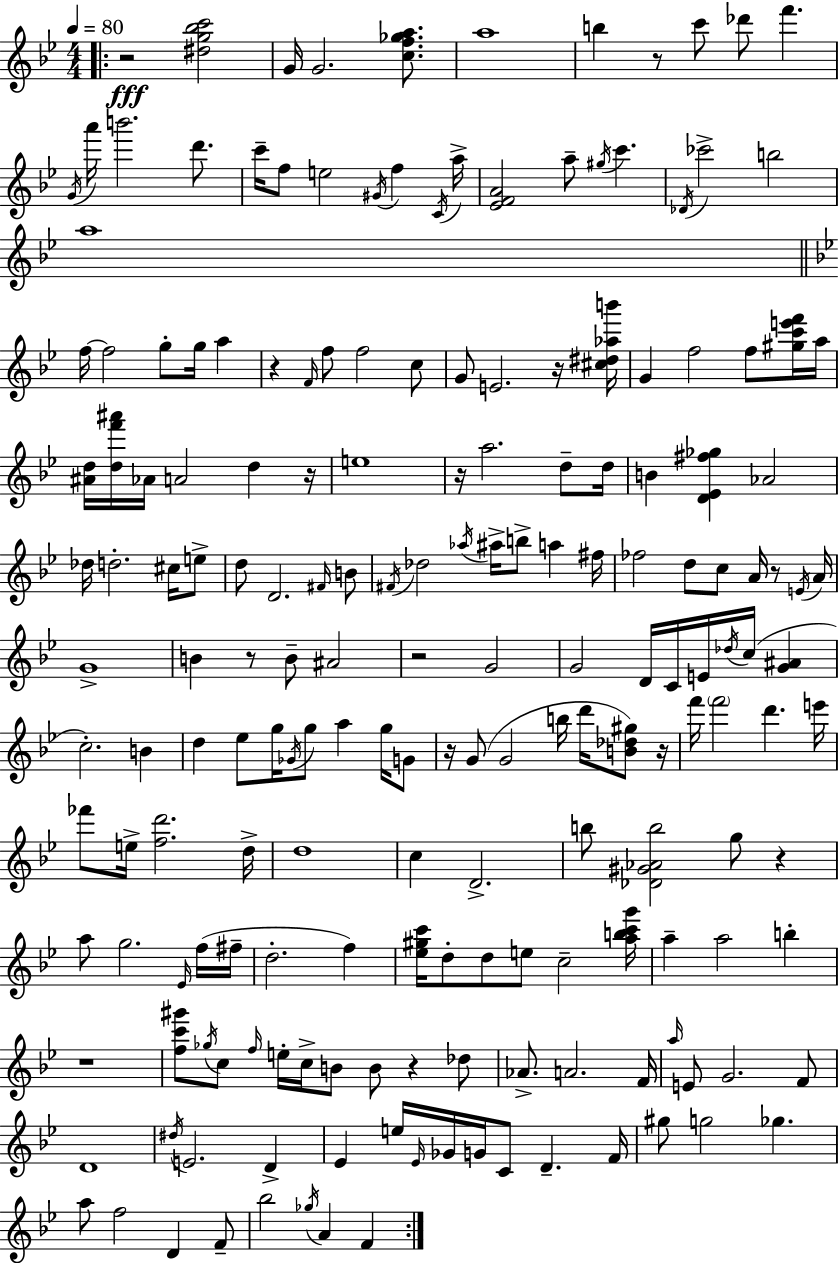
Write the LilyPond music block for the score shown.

{
  \clef treble
  \numericTimeSignature
  \time 4/4
  \key g \minor
  \tempo 4 = 80
  \repeat volta 2 { \bar ".|:" r2\fff <dis'' g'' bes'' c'''>2 | g'16 g'2. <c'' f'' ges'' a''>8. | a''1 | b''4 r8 c'''8 des'''8 f'''4. | \break \acciaccatura { g'16 } a'''16 b'''2. d'''8. | c'''16-- f''8 e''2 \acciaccatura { gis'16 } f''4 \acciaccatura { c'16 } a''16-> | <ees' f' a'>2 a''8-- \acciaccatura { gis''16 } c'''4. | \acciaccatura { des'16 } ces'''2-> b''2 | \break a''1 | \bar "||" \break \key bes \major f''16~ f''2 g''8-. g''16 a''4 | r4 \grace { f'16 } f''8 f''2 c''8 | g'8 e'2. r16 <cis'' dis'' aes'' b'''>16 | g'4 f''2 f''8 <gis'' c''' e''' f'''>16 a''16 | \break <ais' d''>16 <d'' f''' ais'''>16 aes'16 a'2 d''4 r16 | e''1 | r16 a''2. d''8-- d''16 | b'4 <d' ees' fis'' ges''>4 aes'2 | \break des''16 d''2.-. cis''16 e''8-> | d''8 d'2. \grace { fis'16 } b'8 | \acciaccatura { fis'16 } des''2 \acciaccatura { aes''16 } ais''16-> b''8-> a''4 fis''16 | fes''2 d''8 c''8 a'16 r8 \acciaccatura { e'16 } a'16 | \break g'1-> | b'4 r8 b'8-- ais'2 | r2 g'2 | g'2 d'16 c'16 e'16 \acciaccatura { des''16 } c''16( <g' ais'>4 | \break c''2.-.) b'4 | d''4 ees''8 g''16 \acciaccatura { ges'16 } g''8 a''4 g''16 g'8 | r16 g'8( g'2 b''16 d'''16 <b' des'' gis''>8) r16 | f'''16 \parenthesize f'''2 d'''4. e'''16 | \break fes'''8 e''16-> <f'' d'''>2. d''16-> | d''1 | c''4 d'2.-> | b''8 <des' gis' aes' b''>2 g''8 r4 | \break a''8 g''2. \grace { ees'16 } f''16( fis''16-- | d''2.-. f''4) | <ees'' gis'' c'''>16 d''8-. d''8 e''8 c''2-- <a'' b'' c''' g'''>16 | a''4-- a''2 b''4-. | \break r1 | <f'' c''' gis'''>8 \acciaccatura { ges''16 } c''8 \grace { f''16 } e''16-. c''16-> b'8 b'8 r4 des''8 | aes'8.-> a'2. f'16 | \grace { a''16 } e'8 g'2. f'8 | \break d'1 | \acciaccatura { dis''16 } e'2. d'4-> | ees'4 e''16 \grace { ees'16 } ges'16 g'16 c'8 d'4.-- f'16 | gis''8 g''2 ges''4. | \break a''8 f''2 d'4 f'8-- | bes''2 \acciaccatura { ges''16 } a'4 f'4 | }
}